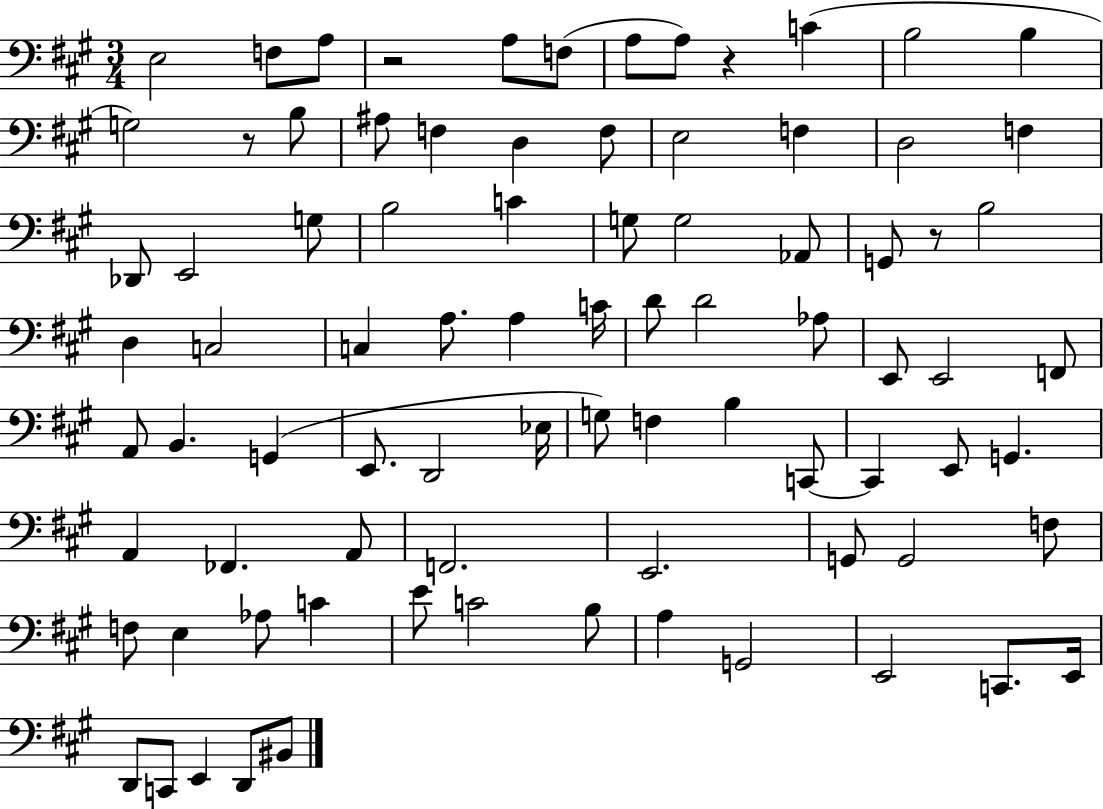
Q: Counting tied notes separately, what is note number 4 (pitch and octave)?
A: A3